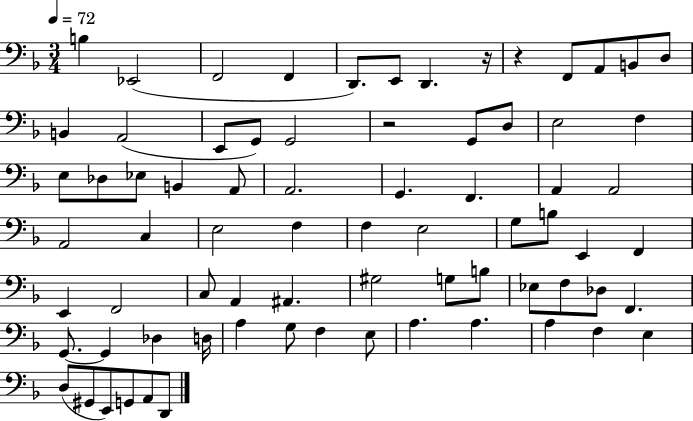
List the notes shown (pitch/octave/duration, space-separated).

B3/q Eb2/h F2/h F2/q D2/e. E2/e D2/q. R/s R/q F2/e A2/e B2/e D3/e B2/q A2/h E2/e G2/e G2/h R/h G2/e D3/e E3/h F3/q E3/e Db3/e Eb3/e B2/q A2/e A2/h. G2/q. F2/q. A2/q A2/h A2/h C3/q E3/h F3/q F3/q E3/h G3/e B3/e E2/q F2/q E2/q F2/h C3/e A2/q A#2/q. G#3/h G3/e B3/e Eb3/e F3/e Db3/e F2/q. G2/e. G2/q Db3/q D3/s A3/q G3/e F3/q E3/e A3/q. A3/q. A3/q F3/q E3/q D3/e G#2/e E2/e G2/e A2/e D2/e